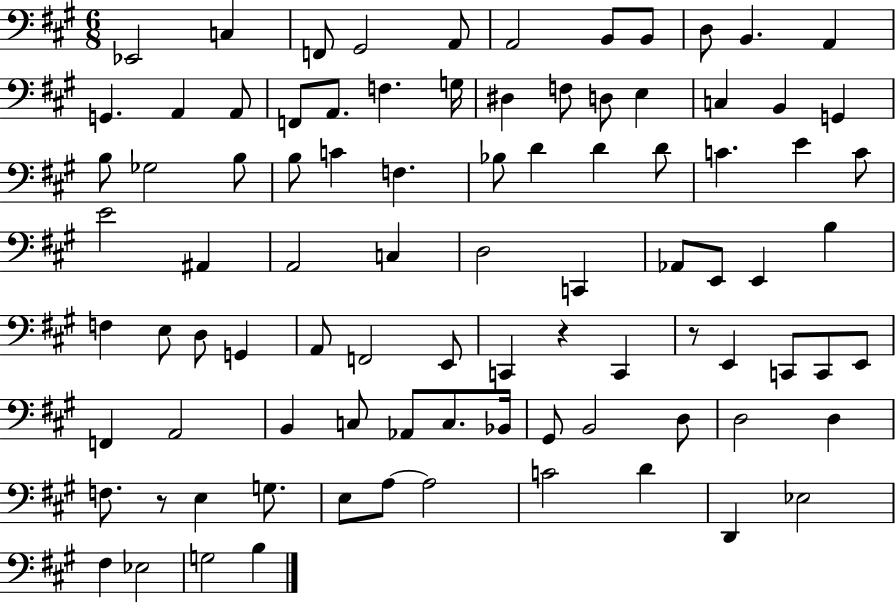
X:1
T:
M:6/8
L:1/8
K:A clef=bass
_E,,4 =C,2 | =F,, G,,4 A,, | A,,4 B,, B,, | D, B,,3 A,,2 |
=G,,3 A,,2 A,, | =F,, A,,3/2 =F,3 =G,/2 | ^D,2 =F, =D, E,2 | =C,2 B,,2 =G,,2 |
B, _G,4 B, | B, =C2 =F,3 | _B, D2 D2 D | =C3 E2 =C |
E4 ^A,,2 | A,,4 =C,2 | D,4 =C,,2 | _A,, E,, E,,2 B,2 |
=F,2 E, D, =G,,2 | A,, =F,,4 E,, | =C,,2 z2 =C,,2 | z E,,2 =C,, =C,, E,, |
=F,,2 A,,4 | B,,2 =C, _A,, =C,3/2 _B,,/2 | G,, B,,4 D, | D,4 D,2 |
=F,3/2 z E,2 =G,3/2 | E, A,- A,4 | =C4 D2 | D,,2 _E,4 |
F,2 _E,4 | =G,4 B,2 |]